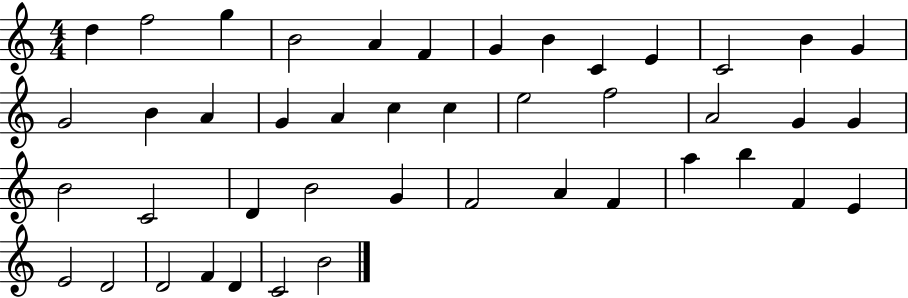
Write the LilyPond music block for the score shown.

{
  \clef treble
  \numericTimeSignature
  \time 4/4
  \key c \major
  d''4 f''2 g''4 | b'2 a'4 f'4 | g'4 b'4 c'4 e'4 | c'2 b'4 g'4 | \break g'2 b'4 a'4 | g'4 a'4 c''4 c''4 | e''2 f''2 | a'2 g'4 g'4 | \break b'2 c'2 | d'4 b'2 g'4 | f'2 a'4 f'4 | a''4 b''4 f'4 e'4 | \break e'2 d'2 | d'2 f'4 d'4 | c'2 b'2 | \bar "|."
}